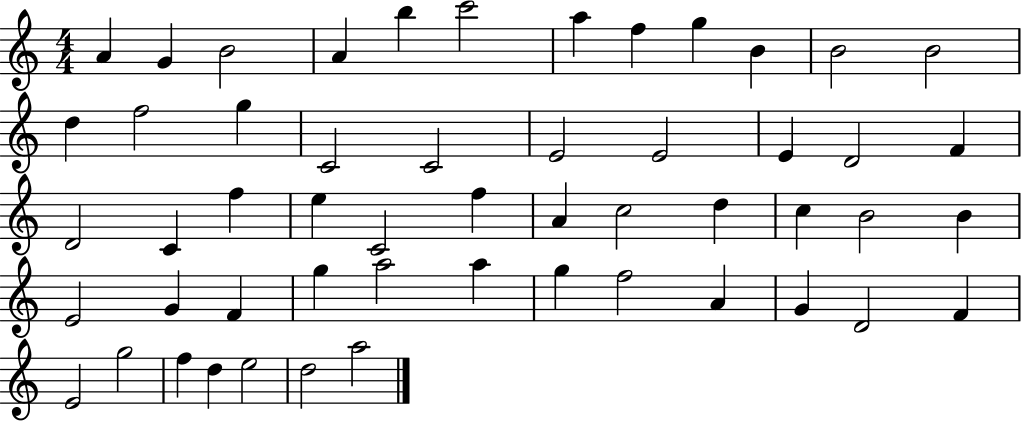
A4/q G4/q B4/h A4/q B5/q C6/h A5/q F5/q G5/q B4/q B4/h B4/h D5/q F5/h G5/q C4/h C4/h E4/h E4/h E4/q D4/h F4/q D4/h C4/q F5/q E5/q C4/h F5/q A4/q C5/h D5/q C5/q B4/h B4/q E4/h G4/q F4/q G5/q A5/h A5/q G5/q F5/h A4/q G4/q D4/h F4/q E4/h G5/h F5/q D5/q E5/h D5/h A5/h